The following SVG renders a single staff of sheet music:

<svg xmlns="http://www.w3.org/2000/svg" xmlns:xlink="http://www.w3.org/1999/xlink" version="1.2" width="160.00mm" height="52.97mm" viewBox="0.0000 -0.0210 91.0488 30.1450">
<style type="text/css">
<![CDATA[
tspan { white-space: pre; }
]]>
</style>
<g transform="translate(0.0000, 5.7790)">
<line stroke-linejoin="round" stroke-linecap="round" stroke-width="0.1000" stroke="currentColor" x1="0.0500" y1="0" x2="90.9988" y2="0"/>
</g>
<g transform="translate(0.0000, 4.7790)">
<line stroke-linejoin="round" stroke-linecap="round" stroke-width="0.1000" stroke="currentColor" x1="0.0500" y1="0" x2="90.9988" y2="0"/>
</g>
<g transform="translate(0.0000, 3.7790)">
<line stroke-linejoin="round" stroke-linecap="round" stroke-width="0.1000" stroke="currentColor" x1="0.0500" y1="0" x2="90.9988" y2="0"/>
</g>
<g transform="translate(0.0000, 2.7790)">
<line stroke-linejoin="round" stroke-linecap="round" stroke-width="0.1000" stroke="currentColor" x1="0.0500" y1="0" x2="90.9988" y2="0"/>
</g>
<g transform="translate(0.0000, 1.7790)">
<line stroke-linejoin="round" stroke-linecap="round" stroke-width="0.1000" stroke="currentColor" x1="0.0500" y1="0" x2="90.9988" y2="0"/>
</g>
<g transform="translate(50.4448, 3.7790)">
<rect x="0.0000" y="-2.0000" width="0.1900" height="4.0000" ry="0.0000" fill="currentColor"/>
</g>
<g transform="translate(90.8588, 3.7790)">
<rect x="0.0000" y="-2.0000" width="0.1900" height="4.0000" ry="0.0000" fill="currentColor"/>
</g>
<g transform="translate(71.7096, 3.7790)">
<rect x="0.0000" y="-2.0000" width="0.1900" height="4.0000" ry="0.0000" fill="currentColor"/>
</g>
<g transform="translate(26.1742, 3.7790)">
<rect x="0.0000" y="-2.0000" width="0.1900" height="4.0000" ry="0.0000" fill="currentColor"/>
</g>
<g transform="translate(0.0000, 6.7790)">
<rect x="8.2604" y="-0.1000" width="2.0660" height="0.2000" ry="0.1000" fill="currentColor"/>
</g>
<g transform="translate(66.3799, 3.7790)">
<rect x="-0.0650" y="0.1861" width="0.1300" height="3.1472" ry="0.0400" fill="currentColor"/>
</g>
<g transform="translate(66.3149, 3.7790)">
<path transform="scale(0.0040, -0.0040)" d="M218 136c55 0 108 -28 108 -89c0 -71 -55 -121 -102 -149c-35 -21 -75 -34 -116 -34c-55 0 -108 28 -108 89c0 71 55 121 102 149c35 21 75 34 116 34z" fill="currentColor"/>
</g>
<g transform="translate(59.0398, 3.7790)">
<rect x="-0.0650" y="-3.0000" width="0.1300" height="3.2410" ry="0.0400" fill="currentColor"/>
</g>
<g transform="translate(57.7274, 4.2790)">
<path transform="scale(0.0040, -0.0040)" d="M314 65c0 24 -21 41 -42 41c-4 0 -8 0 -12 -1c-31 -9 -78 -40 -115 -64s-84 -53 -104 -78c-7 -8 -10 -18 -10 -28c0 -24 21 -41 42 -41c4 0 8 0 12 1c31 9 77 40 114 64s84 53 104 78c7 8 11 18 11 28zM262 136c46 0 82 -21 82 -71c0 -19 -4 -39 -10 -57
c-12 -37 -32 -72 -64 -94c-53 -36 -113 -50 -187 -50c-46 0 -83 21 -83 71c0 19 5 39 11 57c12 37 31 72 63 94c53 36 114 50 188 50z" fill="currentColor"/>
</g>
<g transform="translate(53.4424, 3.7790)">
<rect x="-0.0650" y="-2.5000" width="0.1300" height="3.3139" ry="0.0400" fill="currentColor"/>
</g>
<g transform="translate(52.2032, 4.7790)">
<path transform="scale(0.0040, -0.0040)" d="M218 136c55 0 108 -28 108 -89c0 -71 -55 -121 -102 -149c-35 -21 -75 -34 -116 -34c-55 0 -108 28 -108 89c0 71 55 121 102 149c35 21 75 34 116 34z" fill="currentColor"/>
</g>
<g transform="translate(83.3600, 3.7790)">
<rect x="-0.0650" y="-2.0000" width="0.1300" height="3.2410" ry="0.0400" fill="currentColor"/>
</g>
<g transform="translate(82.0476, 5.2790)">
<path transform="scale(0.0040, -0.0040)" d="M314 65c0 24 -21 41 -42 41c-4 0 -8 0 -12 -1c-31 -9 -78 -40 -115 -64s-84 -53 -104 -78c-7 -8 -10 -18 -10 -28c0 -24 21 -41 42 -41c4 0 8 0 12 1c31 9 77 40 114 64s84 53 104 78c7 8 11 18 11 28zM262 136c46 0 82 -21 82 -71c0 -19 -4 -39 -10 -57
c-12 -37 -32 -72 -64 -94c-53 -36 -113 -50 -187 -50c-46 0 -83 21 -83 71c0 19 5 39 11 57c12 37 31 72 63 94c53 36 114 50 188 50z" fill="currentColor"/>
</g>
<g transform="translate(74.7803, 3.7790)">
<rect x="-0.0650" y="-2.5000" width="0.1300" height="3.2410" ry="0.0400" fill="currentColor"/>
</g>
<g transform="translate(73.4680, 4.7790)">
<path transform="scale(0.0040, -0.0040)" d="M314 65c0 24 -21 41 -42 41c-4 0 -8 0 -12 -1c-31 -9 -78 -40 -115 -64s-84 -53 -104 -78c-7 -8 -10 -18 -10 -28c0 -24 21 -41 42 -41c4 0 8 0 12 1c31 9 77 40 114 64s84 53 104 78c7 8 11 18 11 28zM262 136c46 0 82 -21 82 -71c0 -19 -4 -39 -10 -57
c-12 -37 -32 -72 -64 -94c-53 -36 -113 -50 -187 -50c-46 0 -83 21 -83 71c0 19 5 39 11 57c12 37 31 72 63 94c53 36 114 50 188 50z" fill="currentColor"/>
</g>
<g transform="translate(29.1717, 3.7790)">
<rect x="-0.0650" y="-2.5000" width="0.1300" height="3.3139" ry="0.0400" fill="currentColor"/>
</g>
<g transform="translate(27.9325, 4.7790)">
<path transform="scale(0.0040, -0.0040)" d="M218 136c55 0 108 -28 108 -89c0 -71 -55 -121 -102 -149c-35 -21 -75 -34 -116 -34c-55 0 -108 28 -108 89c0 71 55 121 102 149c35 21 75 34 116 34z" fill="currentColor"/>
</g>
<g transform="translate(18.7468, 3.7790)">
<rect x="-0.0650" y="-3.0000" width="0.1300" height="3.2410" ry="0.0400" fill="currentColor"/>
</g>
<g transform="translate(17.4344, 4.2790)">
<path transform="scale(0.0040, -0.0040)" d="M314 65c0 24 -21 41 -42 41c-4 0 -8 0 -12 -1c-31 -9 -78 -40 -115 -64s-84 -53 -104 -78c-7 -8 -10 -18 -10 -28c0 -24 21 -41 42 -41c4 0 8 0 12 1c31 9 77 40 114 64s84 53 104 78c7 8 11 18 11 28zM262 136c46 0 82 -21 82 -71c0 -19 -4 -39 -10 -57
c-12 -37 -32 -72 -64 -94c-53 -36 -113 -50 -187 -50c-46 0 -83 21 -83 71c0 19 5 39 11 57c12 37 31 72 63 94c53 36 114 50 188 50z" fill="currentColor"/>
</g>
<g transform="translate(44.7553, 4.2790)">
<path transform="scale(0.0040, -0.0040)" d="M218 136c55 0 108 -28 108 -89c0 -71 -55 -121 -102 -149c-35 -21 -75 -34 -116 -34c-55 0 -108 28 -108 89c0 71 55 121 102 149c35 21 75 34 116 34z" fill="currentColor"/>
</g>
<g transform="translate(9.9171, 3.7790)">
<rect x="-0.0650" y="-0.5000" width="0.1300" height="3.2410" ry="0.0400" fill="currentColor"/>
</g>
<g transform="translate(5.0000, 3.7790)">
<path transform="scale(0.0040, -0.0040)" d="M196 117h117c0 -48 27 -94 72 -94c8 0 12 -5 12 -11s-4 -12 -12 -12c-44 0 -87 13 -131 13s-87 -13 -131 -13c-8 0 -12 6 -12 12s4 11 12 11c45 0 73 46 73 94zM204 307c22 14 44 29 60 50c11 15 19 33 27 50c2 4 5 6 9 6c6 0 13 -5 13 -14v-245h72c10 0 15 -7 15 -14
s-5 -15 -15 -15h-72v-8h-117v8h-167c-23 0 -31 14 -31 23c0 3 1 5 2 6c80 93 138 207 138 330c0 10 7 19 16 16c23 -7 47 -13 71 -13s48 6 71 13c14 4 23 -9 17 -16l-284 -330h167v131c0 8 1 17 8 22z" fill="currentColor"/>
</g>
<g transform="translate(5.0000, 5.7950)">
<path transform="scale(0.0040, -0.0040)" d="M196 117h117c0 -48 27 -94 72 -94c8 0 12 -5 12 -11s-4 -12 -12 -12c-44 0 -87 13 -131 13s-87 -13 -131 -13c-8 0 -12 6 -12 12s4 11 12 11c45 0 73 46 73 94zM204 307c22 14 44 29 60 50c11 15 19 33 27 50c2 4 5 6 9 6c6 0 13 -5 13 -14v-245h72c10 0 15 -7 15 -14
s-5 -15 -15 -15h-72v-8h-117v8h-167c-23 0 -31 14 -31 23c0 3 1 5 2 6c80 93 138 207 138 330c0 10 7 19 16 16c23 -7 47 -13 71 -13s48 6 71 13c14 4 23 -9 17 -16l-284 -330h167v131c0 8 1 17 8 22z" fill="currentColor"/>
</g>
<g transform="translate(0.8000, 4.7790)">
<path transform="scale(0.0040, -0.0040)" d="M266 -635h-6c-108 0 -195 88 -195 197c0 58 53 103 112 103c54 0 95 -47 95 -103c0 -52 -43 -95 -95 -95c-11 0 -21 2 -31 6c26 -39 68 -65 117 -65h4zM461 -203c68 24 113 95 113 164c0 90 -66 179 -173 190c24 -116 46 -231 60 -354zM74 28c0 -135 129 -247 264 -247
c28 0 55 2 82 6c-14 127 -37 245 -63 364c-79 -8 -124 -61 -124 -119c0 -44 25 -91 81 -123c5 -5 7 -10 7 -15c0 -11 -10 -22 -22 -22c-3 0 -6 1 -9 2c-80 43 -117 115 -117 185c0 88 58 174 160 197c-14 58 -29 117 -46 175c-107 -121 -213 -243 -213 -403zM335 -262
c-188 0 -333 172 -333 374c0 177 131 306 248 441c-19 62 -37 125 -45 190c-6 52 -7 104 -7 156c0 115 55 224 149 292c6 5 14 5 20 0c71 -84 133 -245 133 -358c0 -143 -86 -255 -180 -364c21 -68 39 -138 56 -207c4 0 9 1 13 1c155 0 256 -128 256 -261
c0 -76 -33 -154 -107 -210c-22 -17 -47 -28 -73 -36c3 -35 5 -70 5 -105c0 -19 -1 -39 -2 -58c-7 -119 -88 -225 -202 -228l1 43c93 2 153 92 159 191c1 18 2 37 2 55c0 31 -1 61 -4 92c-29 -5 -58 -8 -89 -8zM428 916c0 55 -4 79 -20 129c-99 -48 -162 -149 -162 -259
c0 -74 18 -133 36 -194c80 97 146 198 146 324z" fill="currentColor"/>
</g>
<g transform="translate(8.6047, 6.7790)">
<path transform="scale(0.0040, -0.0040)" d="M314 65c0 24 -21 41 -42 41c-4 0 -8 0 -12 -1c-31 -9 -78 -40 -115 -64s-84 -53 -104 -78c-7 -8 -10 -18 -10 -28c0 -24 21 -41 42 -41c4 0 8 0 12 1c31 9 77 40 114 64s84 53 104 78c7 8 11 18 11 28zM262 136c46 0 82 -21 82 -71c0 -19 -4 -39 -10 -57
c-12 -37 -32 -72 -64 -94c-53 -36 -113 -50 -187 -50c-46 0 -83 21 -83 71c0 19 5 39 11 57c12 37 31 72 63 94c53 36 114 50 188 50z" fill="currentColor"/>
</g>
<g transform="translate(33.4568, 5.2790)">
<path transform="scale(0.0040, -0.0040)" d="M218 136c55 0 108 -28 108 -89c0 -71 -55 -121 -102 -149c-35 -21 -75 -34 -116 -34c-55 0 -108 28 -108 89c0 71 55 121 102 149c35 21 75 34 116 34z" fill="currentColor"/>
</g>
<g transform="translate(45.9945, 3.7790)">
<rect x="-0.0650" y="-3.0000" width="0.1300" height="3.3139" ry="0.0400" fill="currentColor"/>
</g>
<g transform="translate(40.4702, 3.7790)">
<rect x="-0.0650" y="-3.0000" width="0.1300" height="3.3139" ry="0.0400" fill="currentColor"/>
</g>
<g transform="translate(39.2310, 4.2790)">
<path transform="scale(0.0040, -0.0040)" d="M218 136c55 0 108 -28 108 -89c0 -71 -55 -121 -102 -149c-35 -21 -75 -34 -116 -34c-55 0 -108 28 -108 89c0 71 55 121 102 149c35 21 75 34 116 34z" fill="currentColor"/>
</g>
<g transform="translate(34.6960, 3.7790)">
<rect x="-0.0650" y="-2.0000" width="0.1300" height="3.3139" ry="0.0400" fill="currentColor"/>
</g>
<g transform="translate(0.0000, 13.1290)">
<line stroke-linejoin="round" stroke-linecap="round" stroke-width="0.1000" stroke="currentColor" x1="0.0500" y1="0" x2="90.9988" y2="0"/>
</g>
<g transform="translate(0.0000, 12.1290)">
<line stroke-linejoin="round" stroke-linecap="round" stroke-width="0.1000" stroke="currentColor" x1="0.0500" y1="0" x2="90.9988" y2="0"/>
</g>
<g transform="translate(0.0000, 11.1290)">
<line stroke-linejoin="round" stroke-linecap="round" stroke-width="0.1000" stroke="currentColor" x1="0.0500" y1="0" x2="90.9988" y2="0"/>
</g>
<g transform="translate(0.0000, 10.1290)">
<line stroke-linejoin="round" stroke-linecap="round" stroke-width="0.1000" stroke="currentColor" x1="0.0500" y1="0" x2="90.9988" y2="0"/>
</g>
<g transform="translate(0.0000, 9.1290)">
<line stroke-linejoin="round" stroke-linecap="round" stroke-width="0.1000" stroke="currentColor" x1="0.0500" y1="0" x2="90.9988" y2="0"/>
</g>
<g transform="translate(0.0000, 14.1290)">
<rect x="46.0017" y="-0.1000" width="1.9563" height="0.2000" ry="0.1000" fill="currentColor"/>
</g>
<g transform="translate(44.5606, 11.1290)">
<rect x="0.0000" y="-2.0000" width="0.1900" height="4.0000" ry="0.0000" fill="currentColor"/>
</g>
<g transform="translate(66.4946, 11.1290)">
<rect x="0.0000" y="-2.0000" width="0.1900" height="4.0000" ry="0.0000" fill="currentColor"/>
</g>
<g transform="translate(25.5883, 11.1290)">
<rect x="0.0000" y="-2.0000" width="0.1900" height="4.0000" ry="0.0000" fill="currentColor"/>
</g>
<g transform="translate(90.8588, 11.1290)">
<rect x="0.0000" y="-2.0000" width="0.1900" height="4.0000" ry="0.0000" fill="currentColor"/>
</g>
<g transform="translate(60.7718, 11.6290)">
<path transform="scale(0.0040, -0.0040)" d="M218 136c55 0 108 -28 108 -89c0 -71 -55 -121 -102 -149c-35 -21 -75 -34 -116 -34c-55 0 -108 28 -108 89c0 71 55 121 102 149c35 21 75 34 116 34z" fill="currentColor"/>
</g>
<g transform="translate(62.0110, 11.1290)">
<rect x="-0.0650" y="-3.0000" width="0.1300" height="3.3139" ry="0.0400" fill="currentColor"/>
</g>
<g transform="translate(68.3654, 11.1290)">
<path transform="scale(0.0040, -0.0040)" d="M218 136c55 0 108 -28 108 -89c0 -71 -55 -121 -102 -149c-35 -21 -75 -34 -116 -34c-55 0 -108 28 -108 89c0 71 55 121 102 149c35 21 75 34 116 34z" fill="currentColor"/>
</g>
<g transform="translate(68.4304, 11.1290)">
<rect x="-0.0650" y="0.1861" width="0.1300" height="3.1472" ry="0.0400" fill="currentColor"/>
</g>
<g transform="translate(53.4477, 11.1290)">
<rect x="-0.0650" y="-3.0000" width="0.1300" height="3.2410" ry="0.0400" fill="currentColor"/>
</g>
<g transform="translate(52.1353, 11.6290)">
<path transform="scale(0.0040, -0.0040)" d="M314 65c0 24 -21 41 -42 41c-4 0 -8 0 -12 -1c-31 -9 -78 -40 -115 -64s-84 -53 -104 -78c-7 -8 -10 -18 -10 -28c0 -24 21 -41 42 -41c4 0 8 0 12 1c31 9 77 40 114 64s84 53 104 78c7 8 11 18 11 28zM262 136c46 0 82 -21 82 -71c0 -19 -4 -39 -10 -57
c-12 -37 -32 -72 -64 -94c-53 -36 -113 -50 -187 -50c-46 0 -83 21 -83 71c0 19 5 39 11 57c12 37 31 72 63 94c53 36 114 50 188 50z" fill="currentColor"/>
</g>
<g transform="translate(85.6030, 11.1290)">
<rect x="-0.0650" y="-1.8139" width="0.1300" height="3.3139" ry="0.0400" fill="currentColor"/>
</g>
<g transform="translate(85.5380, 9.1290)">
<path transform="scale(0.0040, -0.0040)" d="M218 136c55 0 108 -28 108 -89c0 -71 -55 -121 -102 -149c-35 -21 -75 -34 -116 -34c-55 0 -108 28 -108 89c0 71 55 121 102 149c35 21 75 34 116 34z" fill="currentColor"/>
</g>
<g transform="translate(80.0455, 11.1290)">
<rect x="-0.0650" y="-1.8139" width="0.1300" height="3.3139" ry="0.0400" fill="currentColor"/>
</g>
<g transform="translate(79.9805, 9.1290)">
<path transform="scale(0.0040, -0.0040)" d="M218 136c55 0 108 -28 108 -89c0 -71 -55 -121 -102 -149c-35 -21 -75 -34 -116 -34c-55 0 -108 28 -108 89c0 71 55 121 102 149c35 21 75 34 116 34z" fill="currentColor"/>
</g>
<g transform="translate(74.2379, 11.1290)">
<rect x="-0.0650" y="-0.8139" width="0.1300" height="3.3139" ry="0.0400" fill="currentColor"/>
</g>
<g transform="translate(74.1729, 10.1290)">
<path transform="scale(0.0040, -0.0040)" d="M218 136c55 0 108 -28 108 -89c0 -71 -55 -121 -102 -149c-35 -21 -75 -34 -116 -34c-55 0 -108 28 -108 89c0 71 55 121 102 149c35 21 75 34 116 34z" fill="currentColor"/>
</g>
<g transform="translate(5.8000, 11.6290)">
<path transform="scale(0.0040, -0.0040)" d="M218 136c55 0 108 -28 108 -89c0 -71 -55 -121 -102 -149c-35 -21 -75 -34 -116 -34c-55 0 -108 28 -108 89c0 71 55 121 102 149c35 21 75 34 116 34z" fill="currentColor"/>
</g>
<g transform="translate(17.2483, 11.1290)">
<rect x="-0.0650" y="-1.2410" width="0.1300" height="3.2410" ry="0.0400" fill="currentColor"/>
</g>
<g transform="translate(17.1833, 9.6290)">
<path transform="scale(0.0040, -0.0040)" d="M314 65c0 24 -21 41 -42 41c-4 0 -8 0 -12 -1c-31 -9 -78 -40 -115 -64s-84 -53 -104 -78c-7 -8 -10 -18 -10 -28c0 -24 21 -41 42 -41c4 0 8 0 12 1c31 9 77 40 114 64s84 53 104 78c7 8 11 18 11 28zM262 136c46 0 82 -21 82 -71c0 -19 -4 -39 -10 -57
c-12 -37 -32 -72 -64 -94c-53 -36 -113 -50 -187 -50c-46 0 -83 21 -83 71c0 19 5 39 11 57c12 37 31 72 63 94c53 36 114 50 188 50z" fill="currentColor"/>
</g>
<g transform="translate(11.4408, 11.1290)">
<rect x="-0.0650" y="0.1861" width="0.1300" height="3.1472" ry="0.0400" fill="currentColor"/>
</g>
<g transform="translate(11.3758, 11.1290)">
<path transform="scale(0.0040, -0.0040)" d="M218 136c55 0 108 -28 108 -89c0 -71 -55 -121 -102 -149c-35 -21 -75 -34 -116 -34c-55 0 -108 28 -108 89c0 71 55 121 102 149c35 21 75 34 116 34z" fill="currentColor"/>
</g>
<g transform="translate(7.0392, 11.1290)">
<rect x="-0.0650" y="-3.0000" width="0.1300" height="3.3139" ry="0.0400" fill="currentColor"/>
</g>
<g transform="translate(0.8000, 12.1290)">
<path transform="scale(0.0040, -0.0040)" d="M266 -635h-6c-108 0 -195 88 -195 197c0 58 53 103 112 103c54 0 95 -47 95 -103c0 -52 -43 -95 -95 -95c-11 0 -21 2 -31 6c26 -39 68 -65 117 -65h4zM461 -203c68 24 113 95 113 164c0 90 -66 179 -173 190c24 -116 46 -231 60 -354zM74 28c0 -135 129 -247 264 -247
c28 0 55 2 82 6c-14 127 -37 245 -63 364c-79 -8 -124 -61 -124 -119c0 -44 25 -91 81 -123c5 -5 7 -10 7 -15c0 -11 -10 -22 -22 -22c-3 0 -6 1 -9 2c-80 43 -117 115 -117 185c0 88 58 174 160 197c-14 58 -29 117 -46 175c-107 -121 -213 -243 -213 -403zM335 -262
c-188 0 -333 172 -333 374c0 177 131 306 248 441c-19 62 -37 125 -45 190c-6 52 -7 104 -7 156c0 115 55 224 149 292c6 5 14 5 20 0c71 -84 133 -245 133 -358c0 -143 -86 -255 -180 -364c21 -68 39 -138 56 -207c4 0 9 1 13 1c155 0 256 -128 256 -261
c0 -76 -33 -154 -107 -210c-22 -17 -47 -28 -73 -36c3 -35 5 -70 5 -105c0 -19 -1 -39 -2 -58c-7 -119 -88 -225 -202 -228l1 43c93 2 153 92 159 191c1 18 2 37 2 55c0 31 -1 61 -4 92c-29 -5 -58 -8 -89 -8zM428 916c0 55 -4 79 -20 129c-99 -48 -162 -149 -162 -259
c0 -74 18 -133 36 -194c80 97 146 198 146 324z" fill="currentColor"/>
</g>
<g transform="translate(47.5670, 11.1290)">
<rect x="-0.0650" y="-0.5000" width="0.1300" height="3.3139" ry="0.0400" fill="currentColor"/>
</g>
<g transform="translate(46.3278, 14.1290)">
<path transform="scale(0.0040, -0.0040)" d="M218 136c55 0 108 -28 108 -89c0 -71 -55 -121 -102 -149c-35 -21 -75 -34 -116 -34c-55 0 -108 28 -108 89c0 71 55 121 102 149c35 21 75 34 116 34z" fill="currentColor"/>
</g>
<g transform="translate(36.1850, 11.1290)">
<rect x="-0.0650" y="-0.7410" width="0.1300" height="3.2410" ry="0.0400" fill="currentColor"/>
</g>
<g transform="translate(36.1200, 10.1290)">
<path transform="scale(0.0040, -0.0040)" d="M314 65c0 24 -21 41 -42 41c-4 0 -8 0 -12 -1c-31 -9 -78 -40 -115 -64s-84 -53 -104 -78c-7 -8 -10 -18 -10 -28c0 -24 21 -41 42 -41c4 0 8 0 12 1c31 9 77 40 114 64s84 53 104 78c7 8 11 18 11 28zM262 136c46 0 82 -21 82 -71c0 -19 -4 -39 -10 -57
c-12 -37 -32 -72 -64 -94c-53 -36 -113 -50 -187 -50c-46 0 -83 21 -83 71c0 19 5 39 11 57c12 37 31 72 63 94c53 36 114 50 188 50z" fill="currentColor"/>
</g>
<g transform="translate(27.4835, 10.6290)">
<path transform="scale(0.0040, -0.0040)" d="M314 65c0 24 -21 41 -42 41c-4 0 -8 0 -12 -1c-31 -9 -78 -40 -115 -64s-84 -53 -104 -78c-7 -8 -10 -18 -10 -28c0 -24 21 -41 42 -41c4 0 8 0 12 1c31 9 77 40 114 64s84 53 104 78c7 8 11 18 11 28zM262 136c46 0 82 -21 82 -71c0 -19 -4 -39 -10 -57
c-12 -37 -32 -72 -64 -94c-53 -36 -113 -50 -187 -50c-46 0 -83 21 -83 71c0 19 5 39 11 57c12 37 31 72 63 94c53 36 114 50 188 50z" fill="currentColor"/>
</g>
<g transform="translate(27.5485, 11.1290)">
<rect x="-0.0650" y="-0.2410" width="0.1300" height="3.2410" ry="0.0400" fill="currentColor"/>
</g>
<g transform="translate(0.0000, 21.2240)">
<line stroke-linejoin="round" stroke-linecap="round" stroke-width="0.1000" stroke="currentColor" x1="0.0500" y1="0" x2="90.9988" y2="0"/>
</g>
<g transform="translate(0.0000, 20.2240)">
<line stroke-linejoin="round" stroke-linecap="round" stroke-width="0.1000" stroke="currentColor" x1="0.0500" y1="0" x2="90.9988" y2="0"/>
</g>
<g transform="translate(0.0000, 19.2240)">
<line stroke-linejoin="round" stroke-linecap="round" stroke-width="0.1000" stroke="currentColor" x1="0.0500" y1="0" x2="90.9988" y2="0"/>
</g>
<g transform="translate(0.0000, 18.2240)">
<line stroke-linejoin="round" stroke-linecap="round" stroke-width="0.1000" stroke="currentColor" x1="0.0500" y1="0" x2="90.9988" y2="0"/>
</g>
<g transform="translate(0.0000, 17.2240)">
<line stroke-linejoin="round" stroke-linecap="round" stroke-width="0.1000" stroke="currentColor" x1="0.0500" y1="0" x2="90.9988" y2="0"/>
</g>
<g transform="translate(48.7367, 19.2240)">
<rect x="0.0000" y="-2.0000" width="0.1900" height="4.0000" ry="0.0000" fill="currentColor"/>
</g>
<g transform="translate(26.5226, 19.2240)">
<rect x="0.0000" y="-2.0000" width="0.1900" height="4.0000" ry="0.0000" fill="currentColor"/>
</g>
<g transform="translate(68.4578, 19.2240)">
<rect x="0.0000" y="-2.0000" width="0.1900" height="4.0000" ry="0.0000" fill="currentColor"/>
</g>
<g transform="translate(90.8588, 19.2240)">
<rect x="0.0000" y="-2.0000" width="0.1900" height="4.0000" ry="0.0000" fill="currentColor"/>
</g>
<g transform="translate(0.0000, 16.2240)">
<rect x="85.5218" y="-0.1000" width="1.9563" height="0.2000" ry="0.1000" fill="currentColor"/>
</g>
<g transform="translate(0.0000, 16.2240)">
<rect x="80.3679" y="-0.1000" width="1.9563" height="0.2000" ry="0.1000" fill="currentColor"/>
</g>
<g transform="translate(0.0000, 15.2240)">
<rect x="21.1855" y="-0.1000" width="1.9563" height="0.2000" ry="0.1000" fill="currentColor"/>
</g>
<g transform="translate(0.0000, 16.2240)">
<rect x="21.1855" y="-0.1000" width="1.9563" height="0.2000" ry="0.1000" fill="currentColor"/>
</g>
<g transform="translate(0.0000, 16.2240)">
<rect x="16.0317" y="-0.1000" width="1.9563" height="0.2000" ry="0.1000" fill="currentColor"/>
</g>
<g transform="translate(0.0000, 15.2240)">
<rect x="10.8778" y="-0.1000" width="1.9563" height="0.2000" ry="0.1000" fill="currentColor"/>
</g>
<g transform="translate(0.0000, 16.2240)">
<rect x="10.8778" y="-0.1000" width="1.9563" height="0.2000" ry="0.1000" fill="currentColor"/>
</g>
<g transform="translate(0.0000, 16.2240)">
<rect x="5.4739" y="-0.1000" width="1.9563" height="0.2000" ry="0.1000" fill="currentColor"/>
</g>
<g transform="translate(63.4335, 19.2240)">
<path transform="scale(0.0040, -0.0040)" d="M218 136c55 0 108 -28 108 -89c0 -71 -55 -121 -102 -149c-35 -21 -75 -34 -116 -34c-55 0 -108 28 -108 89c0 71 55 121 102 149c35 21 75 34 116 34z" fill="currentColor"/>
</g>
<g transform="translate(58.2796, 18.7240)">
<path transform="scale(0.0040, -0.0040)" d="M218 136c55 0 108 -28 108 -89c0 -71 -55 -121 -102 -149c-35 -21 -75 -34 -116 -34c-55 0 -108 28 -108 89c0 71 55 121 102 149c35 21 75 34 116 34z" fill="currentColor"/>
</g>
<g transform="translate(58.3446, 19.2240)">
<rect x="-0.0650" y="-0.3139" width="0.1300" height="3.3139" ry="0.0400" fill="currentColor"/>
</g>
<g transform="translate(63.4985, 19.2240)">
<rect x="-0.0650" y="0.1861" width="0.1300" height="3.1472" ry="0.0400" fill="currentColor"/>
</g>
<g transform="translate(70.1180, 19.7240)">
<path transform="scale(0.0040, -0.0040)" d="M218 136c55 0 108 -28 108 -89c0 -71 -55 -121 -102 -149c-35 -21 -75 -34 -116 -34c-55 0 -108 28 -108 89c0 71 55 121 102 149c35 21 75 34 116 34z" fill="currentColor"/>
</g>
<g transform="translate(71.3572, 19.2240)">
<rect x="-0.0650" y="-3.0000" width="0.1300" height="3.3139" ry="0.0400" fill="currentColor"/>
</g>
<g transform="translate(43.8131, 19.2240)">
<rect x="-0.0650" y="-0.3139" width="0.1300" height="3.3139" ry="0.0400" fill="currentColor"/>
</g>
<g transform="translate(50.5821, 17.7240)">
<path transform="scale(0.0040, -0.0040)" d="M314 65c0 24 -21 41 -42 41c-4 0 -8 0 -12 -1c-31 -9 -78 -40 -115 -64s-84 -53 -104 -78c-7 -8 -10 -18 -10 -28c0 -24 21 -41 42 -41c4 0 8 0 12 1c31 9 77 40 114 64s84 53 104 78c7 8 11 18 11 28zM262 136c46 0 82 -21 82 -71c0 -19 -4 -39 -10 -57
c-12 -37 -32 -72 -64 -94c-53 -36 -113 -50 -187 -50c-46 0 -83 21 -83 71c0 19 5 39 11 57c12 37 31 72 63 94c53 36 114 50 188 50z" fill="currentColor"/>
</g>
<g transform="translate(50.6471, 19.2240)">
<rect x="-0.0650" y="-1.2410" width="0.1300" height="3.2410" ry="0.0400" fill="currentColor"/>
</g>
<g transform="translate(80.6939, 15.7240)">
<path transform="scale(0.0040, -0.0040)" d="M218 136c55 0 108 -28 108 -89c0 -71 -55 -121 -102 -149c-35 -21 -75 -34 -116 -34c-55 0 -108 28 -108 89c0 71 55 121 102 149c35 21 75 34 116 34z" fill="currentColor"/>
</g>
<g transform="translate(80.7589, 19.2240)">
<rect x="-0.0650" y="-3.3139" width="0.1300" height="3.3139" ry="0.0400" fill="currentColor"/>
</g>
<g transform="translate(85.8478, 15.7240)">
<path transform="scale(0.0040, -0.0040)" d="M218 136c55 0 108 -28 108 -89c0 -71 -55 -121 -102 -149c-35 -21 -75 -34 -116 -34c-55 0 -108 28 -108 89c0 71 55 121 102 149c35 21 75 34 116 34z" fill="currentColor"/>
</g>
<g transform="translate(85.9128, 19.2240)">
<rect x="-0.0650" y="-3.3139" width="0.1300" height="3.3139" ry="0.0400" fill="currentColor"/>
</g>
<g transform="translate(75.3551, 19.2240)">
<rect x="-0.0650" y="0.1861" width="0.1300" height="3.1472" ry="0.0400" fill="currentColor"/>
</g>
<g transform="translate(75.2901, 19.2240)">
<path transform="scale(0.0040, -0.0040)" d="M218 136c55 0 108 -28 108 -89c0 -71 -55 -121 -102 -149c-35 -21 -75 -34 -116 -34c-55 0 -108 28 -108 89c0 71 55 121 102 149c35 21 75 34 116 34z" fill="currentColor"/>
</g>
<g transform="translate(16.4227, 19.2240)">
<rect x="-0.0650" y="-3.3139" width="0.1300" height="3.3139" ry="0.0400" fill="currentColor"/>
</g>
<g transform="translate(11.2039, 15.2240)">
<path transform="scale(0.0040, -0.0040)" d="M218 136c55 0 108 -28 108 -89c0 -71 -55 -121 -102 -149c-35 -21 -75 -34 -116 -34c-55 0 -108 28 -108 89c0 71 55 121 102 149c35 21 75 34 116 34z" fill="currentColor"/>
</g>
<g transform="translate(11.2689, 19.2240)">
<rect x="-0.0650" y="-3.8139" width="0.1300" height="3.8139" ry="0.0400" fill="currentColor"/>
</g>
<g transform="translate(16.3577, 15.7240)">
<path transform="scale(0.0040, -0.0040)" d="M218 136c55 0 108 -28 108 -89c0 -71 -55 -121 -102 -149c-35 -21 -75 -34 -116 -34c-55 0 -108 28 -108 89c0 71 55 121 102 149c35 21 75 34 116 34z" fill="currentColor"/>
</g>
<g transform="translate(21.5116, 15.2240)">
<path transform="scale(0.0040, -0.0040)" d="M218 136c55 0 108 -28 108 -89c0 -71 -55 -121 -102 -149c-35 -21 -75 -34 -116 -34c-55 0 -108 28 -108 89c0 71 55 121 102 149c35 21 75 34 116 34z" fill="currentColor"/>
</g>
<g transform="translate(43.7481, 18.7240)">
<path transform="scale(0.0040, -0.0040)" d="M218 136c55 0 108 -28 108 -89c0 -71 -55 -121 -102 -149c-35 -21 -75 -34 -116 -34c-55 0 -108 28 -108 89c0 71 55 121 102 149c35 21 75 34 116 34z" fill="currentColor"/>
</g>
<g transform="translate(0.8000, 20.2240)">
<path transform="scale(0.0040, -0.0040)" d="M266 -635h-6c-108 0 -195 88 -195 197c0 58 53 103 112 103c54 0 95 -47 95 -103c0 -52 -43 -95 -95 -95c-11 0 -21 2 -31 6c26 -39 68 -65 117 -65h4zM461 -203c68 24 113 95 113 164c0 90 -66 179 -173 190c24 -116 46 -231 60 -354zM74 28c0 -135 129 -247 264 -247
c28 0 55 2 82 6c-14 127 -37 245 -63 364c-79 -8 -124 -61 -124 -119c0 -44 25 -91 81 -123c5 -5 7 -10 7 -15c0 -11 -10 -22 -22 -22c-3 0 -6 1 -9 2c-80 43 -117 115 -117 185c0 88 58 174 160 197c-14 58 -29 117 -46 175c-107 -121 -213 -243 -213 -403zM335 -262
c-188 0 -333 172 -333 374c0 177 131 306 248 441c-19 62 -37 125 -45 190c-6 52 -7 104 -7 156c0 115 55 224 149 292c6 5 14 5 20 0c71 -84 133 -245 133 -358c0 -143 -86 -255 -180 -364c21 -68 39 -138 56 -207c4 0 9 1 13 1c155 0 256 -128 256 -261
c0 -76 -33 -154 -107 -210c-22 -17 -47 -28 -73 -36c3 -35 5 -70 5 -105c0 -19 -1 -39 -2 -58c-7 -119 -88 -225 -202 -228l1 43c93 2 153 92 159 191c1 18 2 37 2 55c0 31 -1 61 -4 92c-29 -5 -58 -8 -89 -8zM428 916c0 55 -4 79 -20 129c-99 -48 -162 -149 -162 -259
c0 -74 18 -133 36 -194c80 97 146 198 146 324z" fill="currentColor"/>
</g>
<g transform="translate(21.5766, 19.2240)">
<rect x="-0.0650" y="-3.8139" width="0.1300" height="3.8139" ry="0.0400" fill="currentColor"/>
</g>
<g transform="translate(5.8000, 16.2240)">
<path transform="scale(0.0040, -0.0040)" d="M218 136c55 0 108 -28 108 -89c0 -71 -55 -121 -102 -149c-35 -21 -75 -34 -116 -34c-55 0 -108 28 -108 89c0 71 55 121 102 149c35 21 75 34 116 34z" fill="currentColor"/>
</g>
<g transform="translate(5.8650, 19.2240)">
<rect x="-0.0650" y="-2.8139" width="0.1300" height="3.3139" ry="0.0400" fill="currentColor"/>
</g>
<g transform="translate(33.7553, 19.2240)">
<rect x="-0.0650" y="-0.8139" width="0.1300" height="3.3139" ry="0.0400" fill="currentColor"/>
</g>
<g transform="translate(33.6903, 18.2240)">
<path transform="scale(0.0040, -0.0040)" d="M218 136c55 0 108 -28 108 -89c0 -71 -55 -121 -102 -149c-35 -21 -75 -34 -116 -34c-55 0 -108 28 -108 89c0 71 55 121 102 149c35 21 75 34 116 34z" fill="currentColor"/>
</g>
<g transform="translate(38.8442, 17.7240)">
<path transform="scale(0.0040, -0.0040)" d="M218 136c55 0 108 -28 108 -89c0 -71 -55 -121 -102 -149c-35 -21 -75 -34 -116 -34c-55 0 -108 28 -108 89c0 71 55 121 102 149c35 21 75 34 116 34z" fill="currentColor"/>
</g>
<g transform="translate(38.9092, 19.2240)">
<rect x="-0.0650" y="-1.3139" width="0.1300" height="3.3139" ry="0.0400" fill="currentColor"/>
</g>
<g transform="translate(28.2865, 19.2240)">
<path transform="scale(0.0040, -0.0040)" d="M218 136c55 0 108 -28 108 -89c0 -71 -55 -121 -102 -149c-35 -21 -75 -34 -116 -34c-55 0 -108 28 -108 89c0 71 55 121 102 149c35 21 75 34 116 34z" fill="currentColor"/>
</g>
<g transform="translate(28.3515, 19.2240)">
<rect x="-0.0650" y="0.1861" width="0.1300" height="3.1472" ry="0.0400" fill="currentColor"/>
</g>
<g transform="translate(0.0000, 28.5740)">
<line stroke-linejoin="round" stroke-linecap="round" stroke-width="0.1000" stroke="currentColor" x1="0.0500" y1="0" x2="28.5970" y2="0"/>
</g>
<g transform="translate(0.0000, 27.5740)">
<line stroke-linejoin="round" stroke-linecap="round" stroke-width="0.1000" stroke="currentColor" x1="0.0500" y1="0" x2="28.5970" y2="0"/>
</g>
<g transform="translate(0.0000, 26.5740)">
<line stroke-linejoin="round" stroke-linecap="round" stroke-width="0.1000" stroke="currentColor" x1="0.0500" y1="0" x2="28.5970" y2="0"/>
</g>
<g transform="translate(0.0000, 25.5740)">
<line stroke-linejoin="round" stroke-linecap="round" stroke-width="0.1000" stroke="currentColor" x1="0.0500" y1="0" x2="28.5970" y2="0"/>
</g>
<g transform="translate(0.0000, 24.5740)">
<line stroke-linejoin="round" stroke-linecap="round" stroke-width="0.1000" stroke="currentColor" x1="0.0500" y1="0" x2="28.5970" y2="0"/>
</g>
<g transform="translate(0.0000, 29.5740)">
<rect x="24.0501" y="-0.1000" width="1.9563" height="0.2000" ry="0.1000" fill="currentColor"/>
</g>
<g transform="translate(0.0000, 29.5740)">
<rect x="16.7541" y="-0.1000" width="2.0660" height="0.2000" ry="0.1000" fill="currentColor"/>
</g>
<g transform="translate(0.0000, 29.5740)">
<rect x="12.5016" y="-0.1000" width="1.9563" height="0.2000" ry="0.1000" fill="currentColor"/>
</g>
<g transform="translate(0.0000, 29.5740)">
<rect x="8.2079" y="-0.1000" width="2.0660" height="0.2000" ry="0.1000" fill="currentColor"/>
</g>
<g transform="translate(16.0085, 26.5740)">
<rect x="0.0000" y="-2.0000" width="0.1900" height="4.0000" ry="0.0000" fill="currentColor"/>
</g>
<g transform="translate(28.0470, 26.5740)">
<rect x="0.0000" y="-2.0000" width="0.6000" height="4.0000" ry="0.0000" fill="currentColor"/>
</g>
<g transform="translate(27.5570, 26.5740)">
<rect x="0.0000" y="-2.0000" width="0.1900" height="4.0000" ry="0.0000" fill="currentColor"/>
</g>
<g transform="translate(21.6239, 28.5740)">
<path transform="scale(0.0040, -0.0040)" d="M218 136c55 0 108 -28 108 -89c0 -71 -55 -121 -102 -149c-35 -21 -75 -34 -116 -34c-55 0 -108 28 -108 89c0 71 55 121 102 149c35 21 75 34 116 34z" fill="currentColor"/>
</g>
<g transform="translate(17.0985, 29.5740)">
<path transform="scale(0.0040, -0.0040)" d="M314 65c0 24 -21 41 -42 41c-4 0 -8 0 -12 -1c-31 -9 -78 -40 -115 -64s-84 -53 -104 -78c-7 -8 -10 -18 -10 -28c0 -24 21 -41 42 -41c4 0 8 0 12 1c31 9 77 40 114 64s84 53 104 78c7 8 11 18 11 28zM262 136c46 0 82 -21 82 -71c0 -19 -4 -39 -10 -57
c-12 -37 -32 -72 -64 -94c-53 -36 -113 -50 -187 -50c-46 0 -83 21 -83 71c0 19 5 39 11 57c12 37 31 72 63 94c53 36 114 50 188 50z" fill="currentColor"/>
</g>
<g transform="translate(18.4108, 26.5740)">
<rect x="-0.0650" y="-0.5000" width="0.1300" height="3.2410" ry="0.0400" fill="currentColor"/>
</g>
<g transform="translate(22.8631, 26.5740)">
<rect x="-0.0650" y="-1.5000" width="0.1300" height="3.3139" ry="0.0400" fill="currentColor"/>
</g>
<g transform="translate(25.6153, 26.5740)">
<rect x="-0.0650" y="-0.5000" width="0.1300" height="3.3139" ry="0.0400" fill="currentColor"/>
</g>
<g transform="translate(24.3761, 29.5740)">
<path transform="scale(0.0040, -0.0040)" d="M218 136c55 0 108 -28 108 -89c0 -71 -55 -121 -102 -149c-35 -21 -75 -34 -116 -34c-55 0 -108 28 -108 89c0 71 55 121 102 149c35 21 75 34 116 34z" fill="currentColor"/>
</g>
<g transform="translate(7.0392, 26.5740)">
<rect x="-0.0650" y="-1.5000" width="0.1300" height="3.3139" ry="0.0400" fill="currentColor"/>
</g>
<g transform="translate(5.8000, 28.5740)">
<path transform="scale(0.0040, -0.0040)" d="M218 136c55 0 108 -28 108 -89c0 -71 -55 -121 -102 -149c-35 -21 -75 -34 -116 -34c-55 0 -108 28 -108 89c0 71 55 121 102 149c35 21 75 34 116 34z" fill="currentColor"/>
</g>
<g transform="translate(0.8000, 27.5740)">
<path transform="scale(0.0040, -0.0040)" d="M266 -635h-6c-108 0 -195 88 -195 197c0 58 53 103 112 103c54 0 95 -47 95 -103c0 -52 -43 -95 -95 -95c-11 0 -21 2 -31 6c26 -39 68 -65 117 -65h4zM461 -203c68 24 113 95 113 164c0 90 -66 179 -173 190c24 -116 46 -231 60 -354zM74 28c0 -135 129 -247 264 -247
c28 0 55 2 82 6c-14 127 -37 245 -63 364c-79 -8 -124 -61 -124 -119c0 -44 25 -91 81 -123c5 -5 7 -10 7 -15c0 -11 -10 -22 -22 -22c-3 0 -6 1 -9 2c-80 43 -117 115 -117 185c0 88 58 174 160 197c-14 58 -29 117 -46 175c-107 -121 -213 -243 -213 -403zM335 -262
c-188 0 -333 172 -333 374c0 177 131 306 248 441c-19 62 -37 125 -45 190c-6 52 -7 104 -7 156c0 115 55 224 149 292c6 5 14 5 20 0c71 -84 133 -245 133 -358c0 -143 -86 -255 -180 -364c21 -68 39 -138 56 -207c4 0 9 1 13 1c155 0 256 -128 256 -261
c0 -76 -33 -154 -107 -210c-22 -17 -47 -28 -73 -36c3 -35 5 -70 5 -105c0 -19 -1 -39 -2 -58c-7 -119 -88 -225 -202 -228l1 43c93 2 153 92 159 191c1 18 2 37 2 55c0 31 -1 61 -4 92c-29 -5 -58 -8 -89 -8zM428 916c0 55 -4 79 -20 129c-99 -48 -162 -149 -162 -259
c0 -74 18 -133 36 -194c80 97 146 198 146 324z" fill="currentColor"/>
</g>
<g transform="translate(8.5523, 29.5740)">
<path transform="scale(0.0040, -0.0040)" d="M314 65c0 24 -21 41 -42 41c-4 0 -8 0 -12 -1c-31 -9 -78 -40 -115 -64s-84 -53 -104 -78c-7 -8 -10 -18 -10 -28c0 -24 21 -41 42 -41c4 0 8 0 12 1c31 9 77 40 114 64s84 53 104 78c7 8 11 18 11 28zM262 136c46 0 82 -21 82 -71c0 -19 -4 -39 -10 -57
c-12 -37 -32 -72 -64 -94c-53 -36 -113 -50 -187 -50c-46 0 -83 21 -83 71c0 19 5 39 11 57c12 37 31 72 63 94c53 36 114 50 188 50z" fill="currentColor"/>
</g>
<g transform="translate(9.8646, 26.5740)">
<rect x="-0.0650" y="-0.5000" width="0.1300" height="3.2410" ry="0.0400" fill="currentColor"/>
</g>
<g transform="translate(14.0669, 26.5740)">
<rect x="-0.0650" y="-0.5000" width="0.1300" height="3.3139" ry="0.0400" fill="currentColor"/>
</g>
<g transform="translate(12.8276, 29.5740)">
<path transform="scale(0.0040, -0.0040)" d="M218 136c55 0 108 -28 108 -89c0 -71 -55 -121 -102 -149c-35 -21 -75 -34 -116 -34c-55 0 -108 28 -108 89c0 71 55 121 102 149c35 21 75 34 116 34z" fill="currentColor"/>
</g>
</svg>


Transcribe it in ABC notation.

X:1
T:
M:4/4
L:1/8
K:C
C4 A4 | G2 F2 A2 A2 | G2 A4 B2 | G4 F4 |
A2 B2 e4 | c4 d4 | C2 A4 A2 | B2 d2 f2 f2 |
a2 c'2 b2 c'2 | B2 d2 e2 c2 | e4 c2 B2 | A2 B2 b2 b2 |
E2 C4 C2 | C4 E2 C2 |]